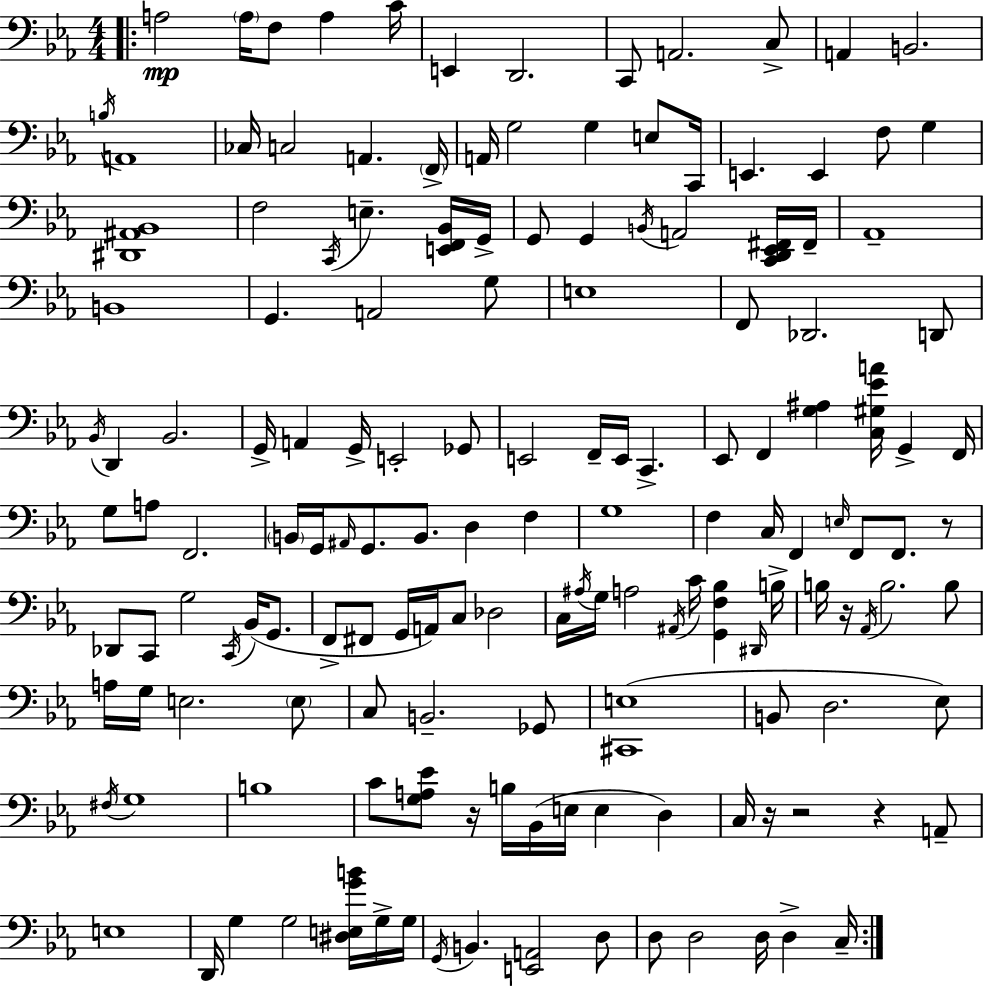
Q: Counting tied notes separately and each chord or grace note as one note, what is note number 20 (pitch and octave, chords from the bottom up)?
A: G3